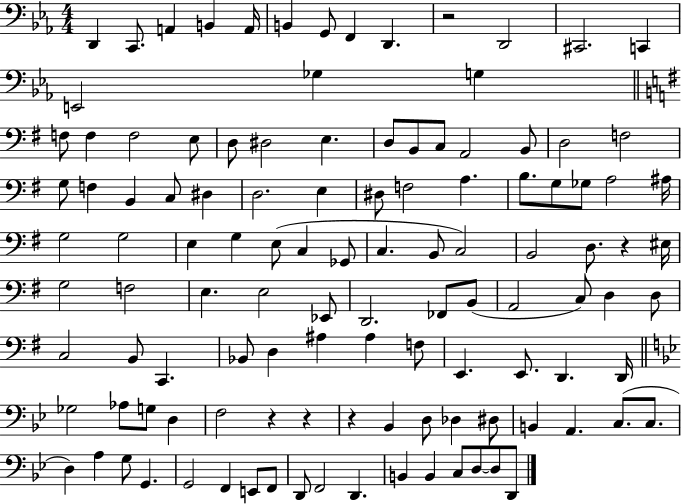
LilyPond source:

{
  \clef bass
  \numericTimeSignature
  \time 4/4
  \key ees \major
  d,4 c,8. a,4 b,4 a,16 | b,4 g,8 f,4 d,4. | r2 d,2 | cis,2. c,4 | \break e,2 ges4 g4 | \bar "||" \break \key g \major f8 f4 f2 e8 | d8 dis2 e4. | d8 b,8 c8 a,2 b,8 | d2 f2 | \break g8 f4 b,4 c8 dis4 | d2. e4 | dis8 f2 a4. | b8. g8 ges8 a2 ais16 | \break g2 g2 | e4 g4 e8( c4 ges,8 | c4. b,8 c2) | b,2 d8. r4 eis16 | \break g2 f2 | e4. e2 ees,8 | d,2. fes,8 b,8( | a,2 c8) d4 d8 | \break c2 b,8 c,4. | bes,8 d4 ais4 ais4 f8 | e,4. e,8. d,4. d,16 | \bar "||" \break \key bes \major ges2 aes8 g8 d4 | f2 r4 r4 | r4 bes,4 d8 des4 dis8 | b,4 a,4. c8.( c8. | \break d4) a4 g8 g,4. | g,2 f,4 e,8 f,8 | d,8 f,2 d,4. | b,4 b,4 c8 d8~ d8 d,8 | \break \bar "|."
}